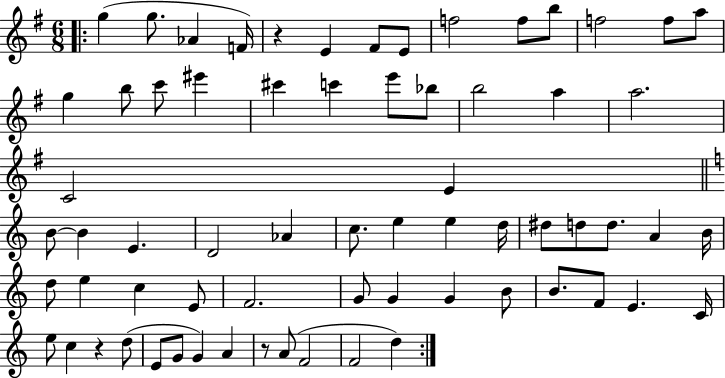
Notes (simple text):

G5/q G5/e. Ab4/q F4/s R/q E4/q F#4/e E4/e F5/h F5/e B5/e F5/h F5/e A5/e G5/q B5/e C6/e E#6/q C#6/q C6/q E6/e Bb5/e B5/h A5/q A5/h. C4/h E4/q B4/e B4/q E4/q. D4/h Ab4/q C5/e. E5/q E5/q D5/s D#5/e D5/e D5/e. A4/q B4/s D5/e E5/q C5/q E4/e F4/h. G4/e G4/q G4/q B4/e B4/e. F4/e E4/q. C4/s E5/e C5/q R/q D5/e E4/e G4/e G4/q A4/q R/e A4/e F4/h F4/h D5/q